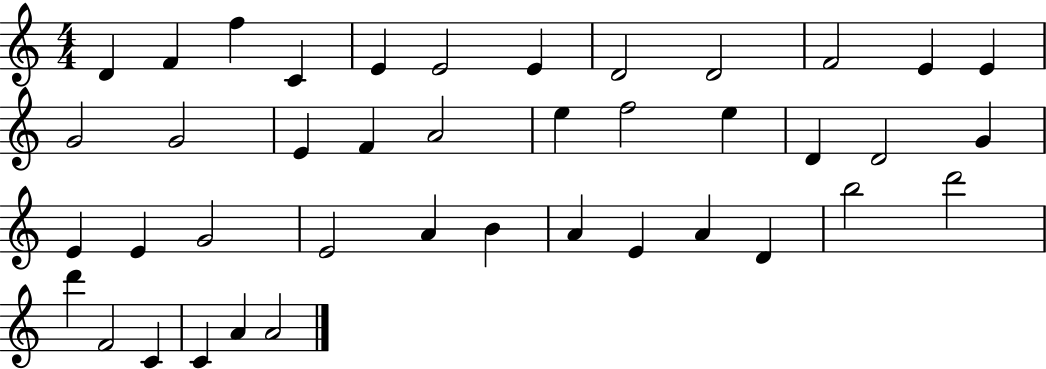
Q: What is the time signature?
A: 4/4